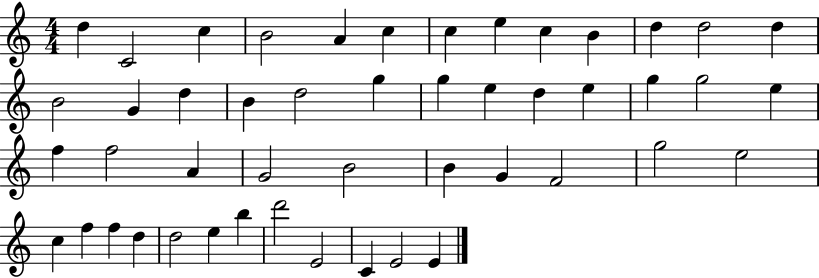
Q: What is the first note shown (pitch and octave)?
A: D5